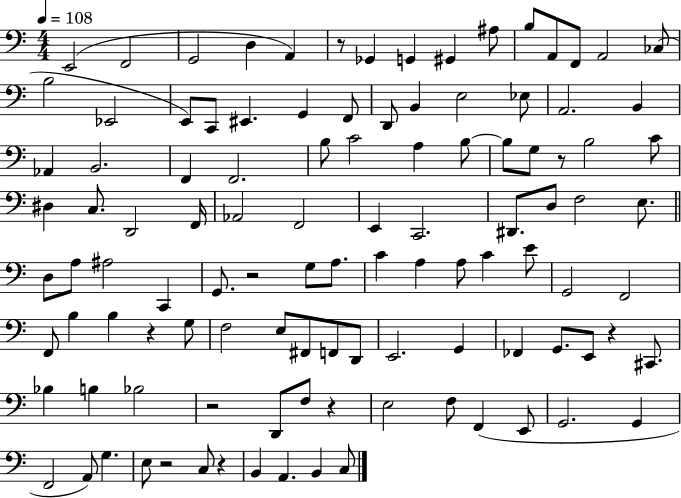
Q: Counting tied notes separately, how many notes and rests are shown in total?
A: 109